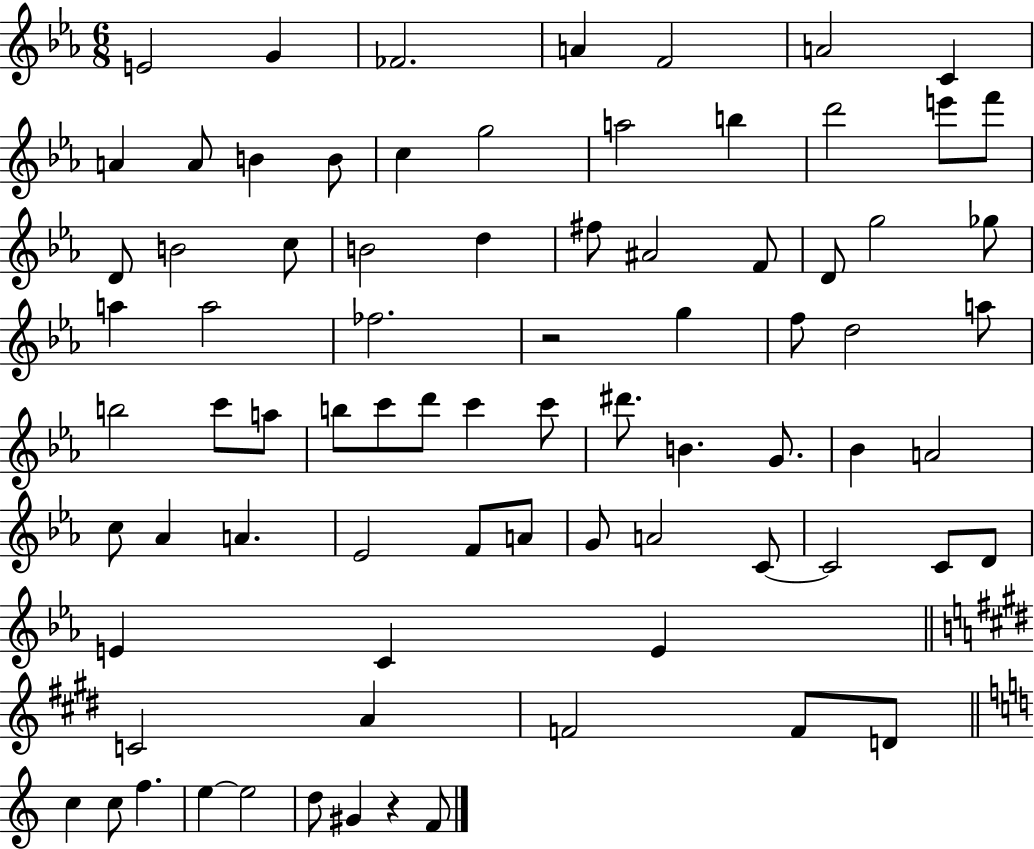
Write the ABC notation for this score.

X:1
T:
M:6/8
L:1/8
K:Eb
=E4 G2 | _F6 | =A2 F4 | =A4 C2 |
=A2 =A =B2 =B | c2 g4 | =a4 =b2 | d'4 =e' f' |
D =B4 c | =B4 d2 | ^f ^A4 =F | D g4 _g |
=a2 =a4 | _f6 | z4 g2 | f d4 =a |
=b4 c' =a | =b c' d' c'2 c' | ^d'3/2 =B3 G3/2 | B2 =A4 |
c A2 =A3 | E4 F =A | G =A4 C- | C4 C D |
=E2 C2 =E2 ||
K:E
=C4 A2 | =F4 =F =D ||
K:C
c2 c f3 | e2- e4 | d ^G2 z2 F |]